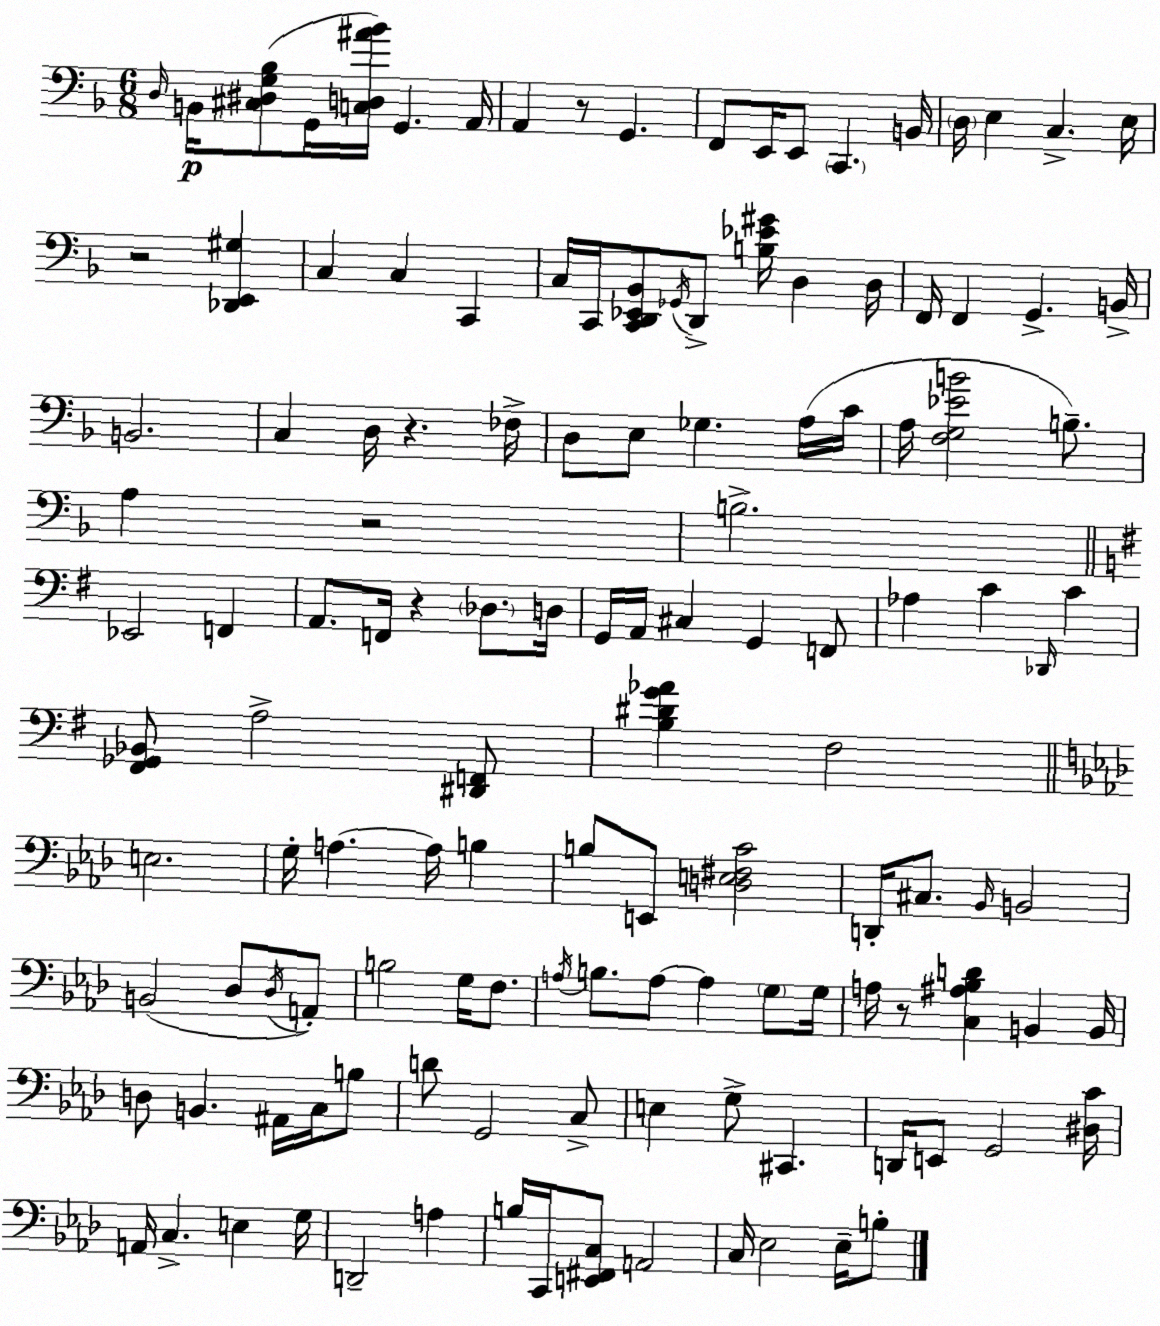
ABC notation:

X:1
T:
M:6/8
L:1/8
K:Dm clef=bass
{D,/2} !p!=B,,/2 ([^C,^D,G,_B,] G,,/2 [=C,=D,^A_B]/2) G,,3 =A,,/2 | A,,2 z G,,3 | F,, E,,/2 E,, C,,3 =B,,/2 | D,/2 E,2 !accent!C,3 E,/2 |
z4 [_D,,E,,^G,]2 | C,2 C,2 C,,2 | C,/2 C,,/2 [C,,D,,_E,,B,,] {/_G,,/2} !accent!D,, [=B,_E^G]/2 D,2 D,/2 | F,,/2 F,,2 !accent!G,,3 !accent!=B,,/2 |
=B,,6 | C,2 D,/2 z3 !accent!_F,/2 | D, E, _G,3 (A,/2 C/2 | A,/2 [F,G,_E=B]4 !tenuto!=B,3/2) |
A,2 z4 | !accent!=B,6 ||
K:Em clef=bass
_E,,4 =F,,2 | A,,3/2 =F,,/2 z2 _D,3/2 =D,/2 | G,,/2 A,,/2 ^C,2 G,,2 =F,, | _A,2 C2 {_D,,/2} C2 |
[F,,_G,,_B,,] !accent!A,4 [^D,,=F,,] | [B,^DG_A]2 F,4 ||
K:Fm clef=bass
=E,6 | .G,/2 =A,3- =A,/2 =B,2 | =B, =E,, [=D,=E,^F,C]4 | .=D,,/2 ^C,3/2 {B,,/2} =B,,4 |
(=B,,4 D, {/D,/2} .=A,,) | =B,4 G,/2 F,3/2 | {/=A,/2} =B,3/2 =A,- =A,2 G, G,/2 | =A,/2 z [C,^A,B,=D]2 =B,,2 =B,,/2 |
=D, =B,,3 ^A,,/2 C,/2 =B, | =D G,,4 !accent!C, | =E,2 !accent!G, ^C,,3 | =D,,/2 =E,, G,,4 [^D,C]/2 |
=A,,/2 !accent!C,3 =E,2 G,/2 | !tenuto!=D,,4 =A,2 | =B,/2 C,,/2 [=E,,^F,,C,] =A,,4 | C,/2 E,4 !tenuto!E,/2 .=B, |]